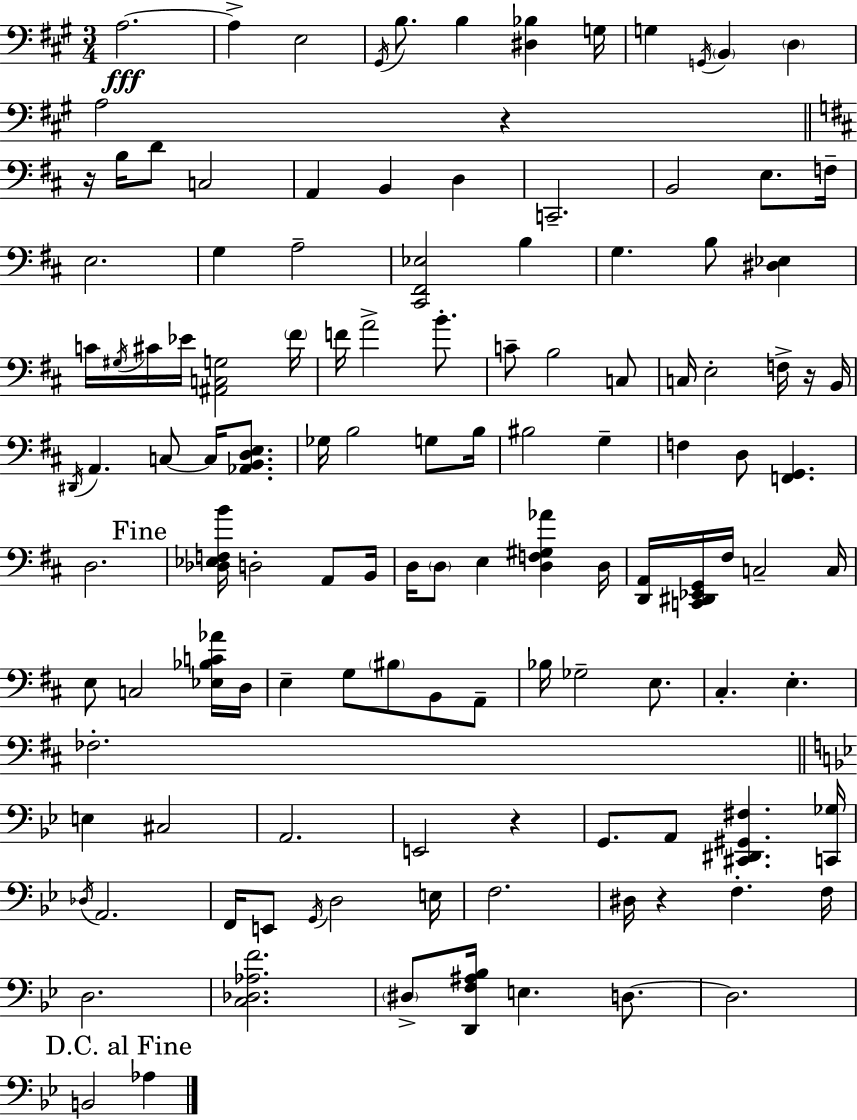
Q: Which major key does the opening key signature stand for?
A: A major